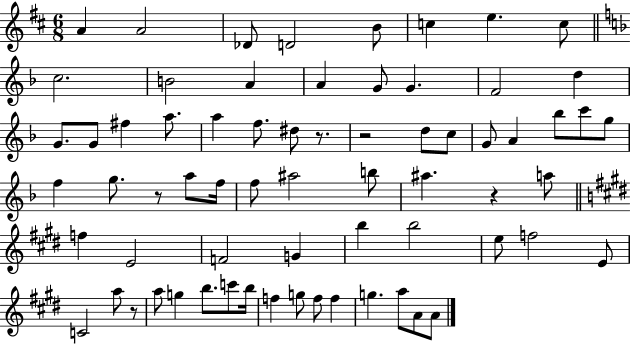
X:1
T:
M:6/8
L:1/8
K:D
A2 A4 | _D =D4 B | =c2 e3 =c ||
K:F
c6 | =B4 A2 | A2 G G3 | F4 d2 |
G3/2 G ^f2 a3/2 | a2 f3/2 ^d z3/2 | z4 d c | G A2 b c' g |
f2 g3/2 z a f/2 | f ^a4 =b | ^a3 z2 =a ||
K:E
=f2 E4 | =F4 =G2 | b2 b4 | e =f4 E |
=C4 a z | a =g2 b3/2 =c' b/2 | =f2 =g =f =f2 | =g3 a A A |]